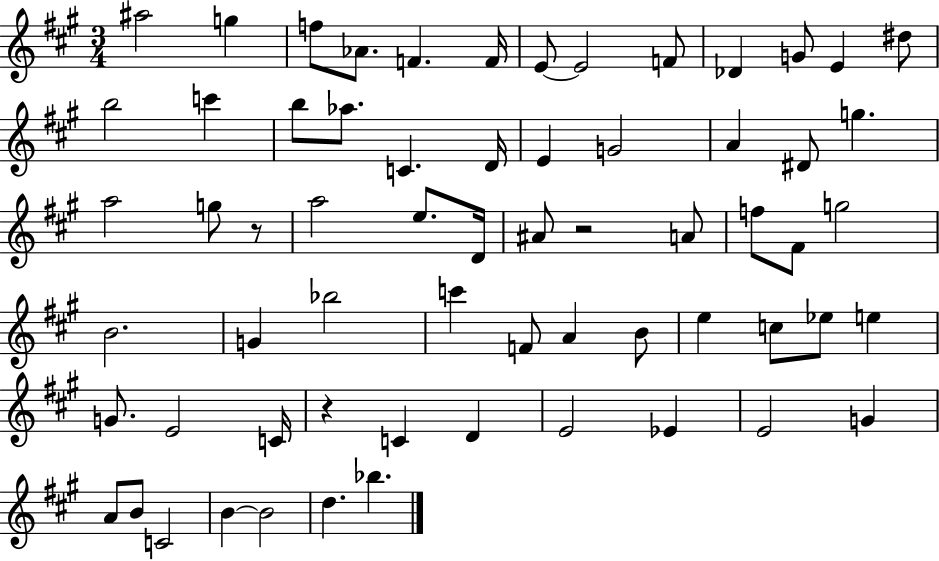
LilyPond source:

{
  \clef treble
  \numericTimeSignature
  \time 3/4
  \key a \major
  ais''2 g''4 | f''8 aes'8. f'4. f'16 | e'8~ e'2 f'8 | des'4 g'8 e'4 dis''8 | \break b''2 c'''4 | b''8 aes''8. c'4. d'16 | e'4 g'2 | a'4 dis'8 g''4. | \break a''2 g''8 r8 | a''2 e''8. d'16 | ais'8 r2 a'8 | f''8 fis'8 g''2 | \break b'2. | g'4 bes''2 | c'''4 f'8 a'4 b'8 | e''4 c''8 ees''8 e''4 | \break g'8. e'2 c'16 | r4 c'4 d'4 | e'2 ees'4 | e'2 g'4 | \break a'8 b'8 c'2 | b'4~ b'2 | d''4. bes''4. | \bar "|."
}